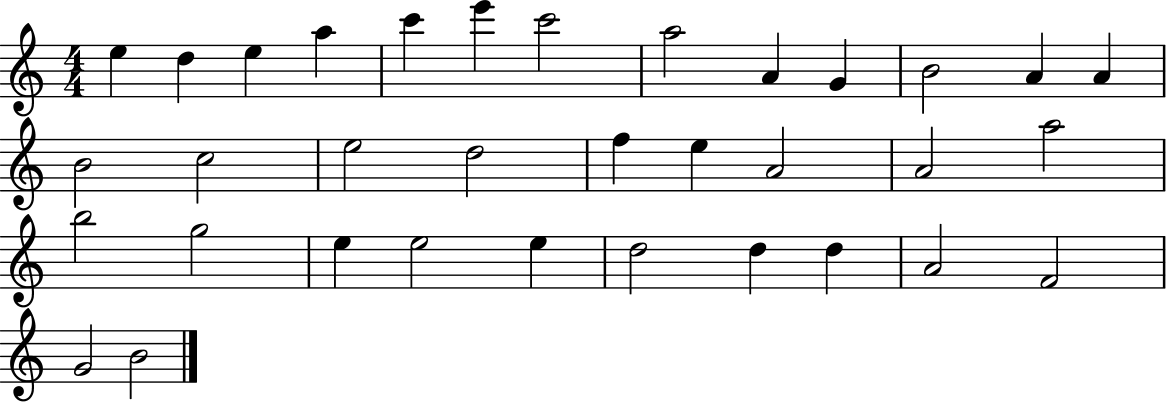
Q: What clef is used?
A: treble